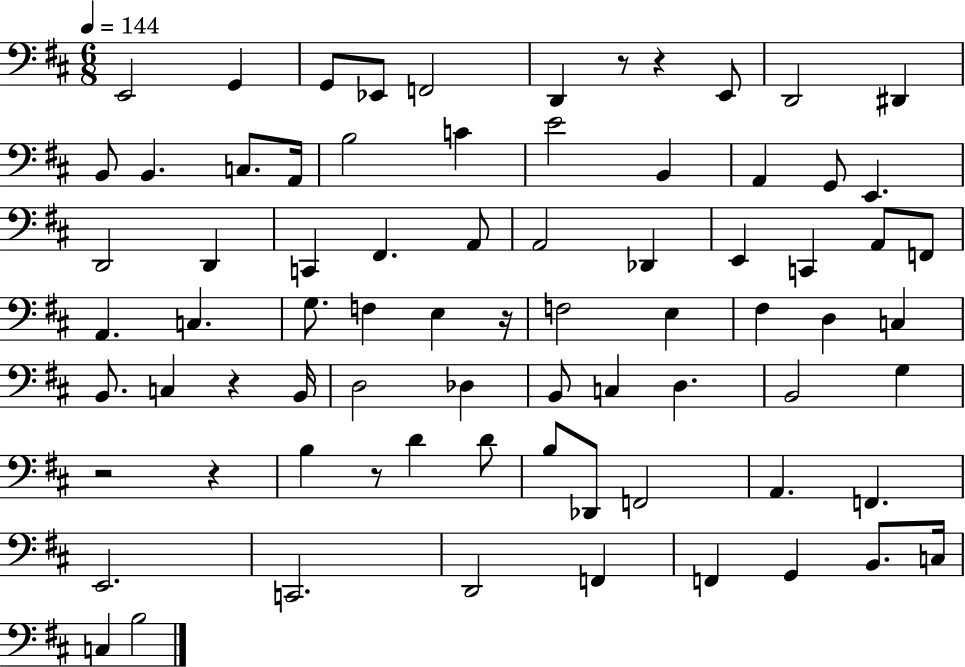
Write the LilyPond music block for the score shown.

{
  \clef bass
  \numericTimeSignature
  \time 6/8
  \key d \major
  \tempo 4 = 144
  e,2 g,4 | g,8 ees,8 f,2 | d,4 r8 r4 e,8 | d,2 dis,4 | \break b,8 b,4. c8. a,16 | b2 c'4 | e'2 b,4 | a,4 g,8 e,4. | \break d,2 d,4 | c,4 fis,4. a,8 | a,2 des,4 | e,4 c,4 a,8 f,8 | \break a,4. c4. | g8. f4 e4 r16 | f2 e4 | fis4 d4 c4 | \break b,8. c4 r4 b,16 | d2 des4 | b,8 c4 d4. | b,2 g4 | \break r2 r4 | b4 r8 d'4 d'8 | b8 des,8 f,2 | a,4. f,4. | \break e,2. | c,2. | d,2 f,4 | f,4 g,4 b,8. c16 | \break c4 b2 | \bar "|."
}